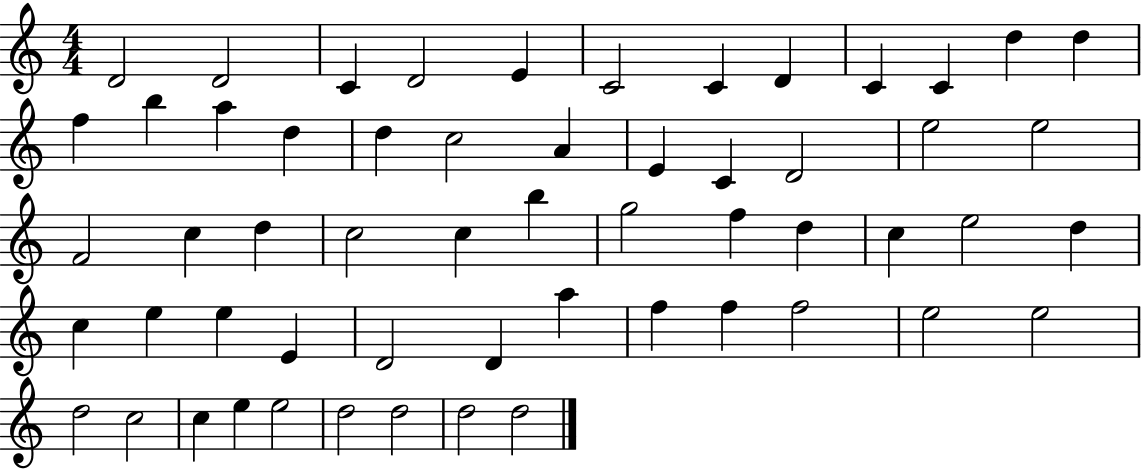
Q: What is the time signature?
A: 4/4